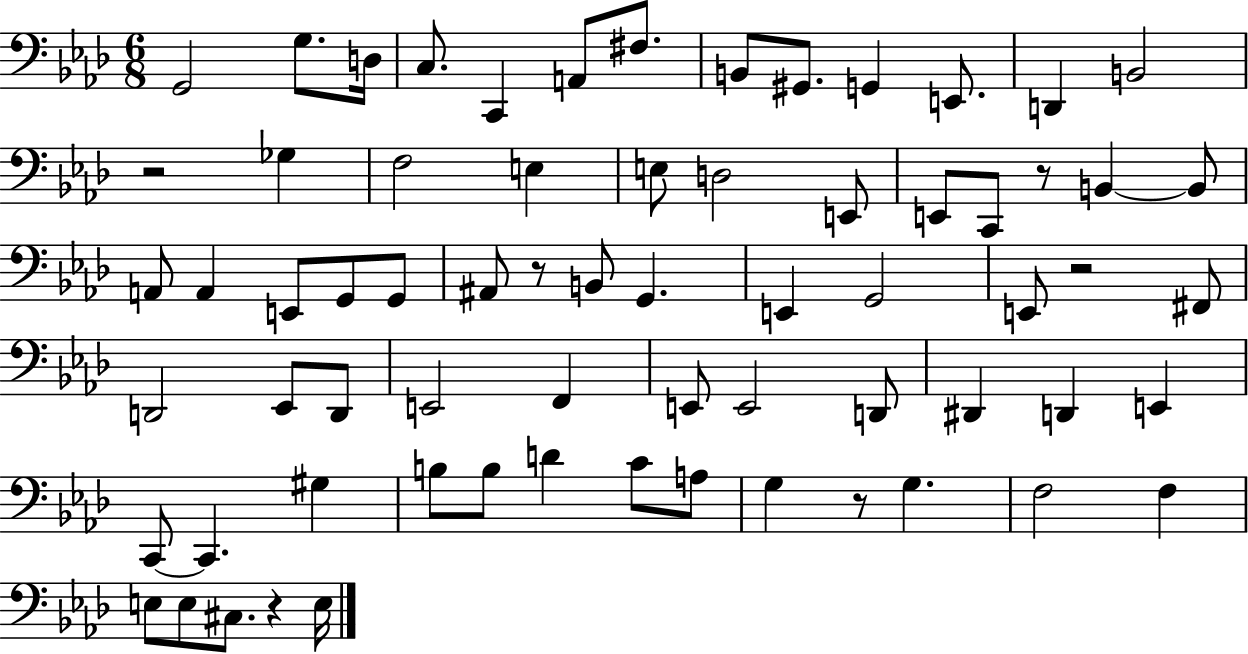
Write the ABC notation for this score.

X:1
T:
M:6/8
L:1/8
K:Ab clef=bass
G,,4 G,3/2 =D,/2 | C,3/2 C,,2 =A,, ^F,3/2 | =B,, ^G,,3/2 =G,,2 =E,,3/2 | =D,,2 =B,,4 |
z4 _G,2 | F,4 =E,2 | =E, =D,4 =E,, | =E,, C,, z =B,,2- =B,, |
=A,, =A,,2 =E,, G,, G,, | ^A,, z =B,, G,,3 | =E,,2 G,,4 | =E,, z4 ^F,, |
=D,,4 E,, =D,, | =E,,4 F,,2 | =E,, =E,,4 =D,, | ^D,,2 =D,,2 =E,,2 |
C,,- C,,3 ^G,2 | =B, =B, =D2 C =A, | G,2 z G,3 | F,4 F,2 |
=E, =E, ^C,3/2 z2 =E,/2 |]